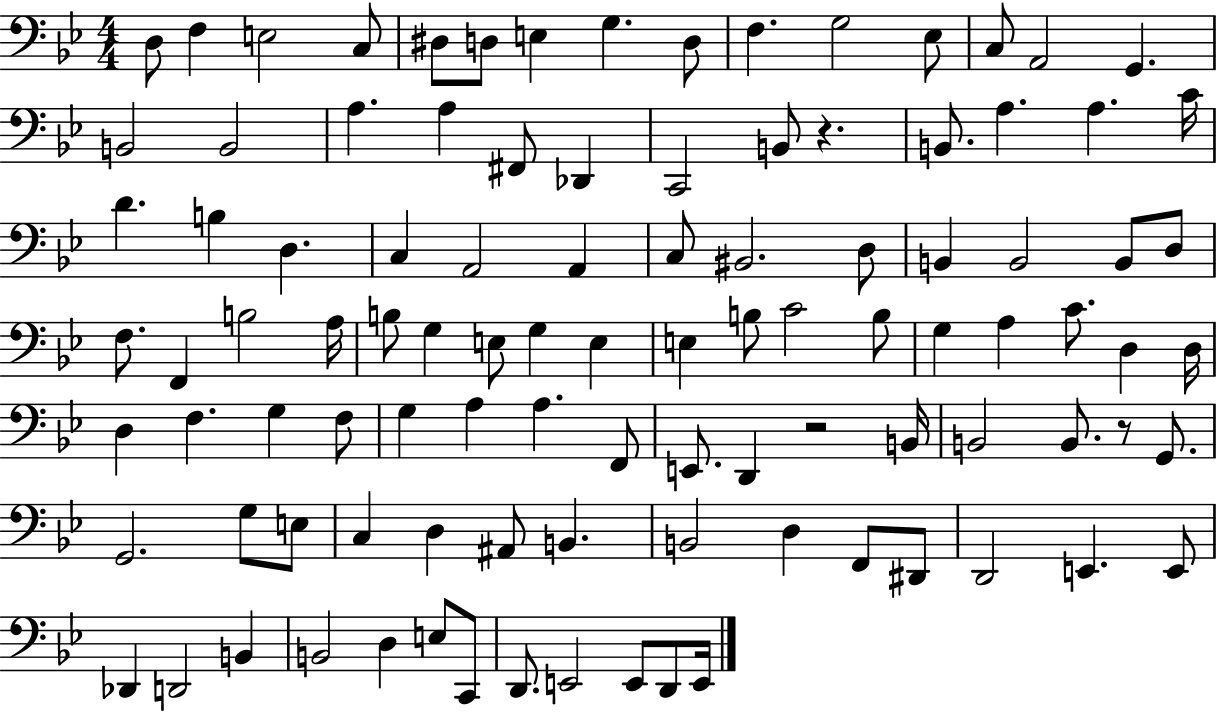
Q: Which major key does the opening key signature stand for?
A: Bb major